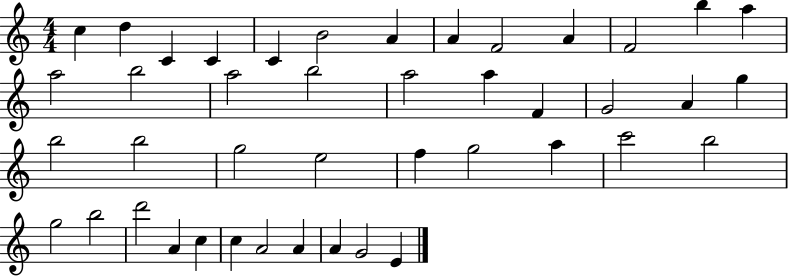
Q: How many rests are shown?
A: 0